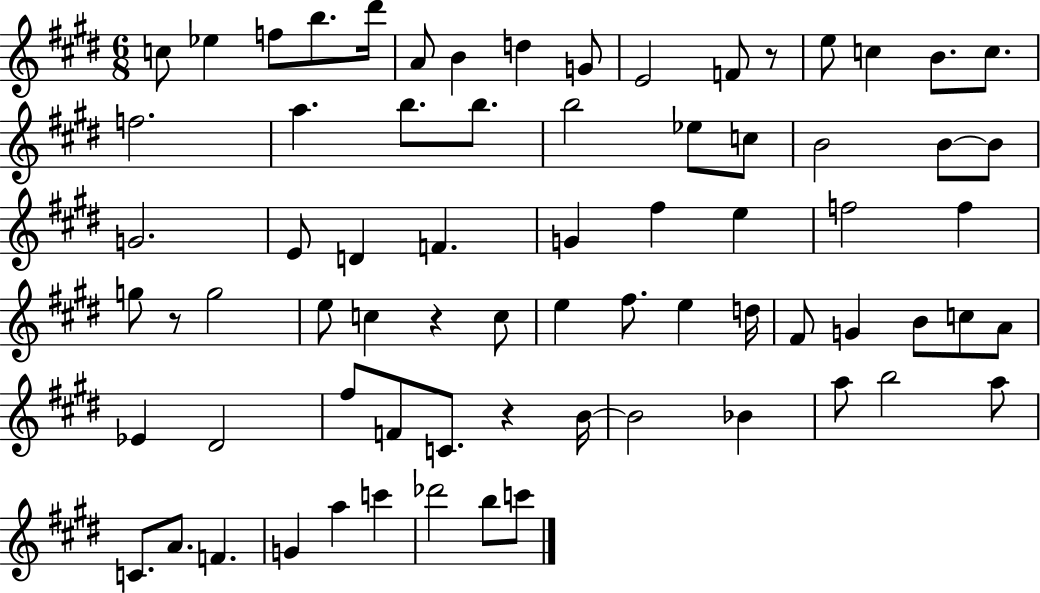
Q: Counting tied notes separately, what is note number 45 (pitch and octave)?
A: G4